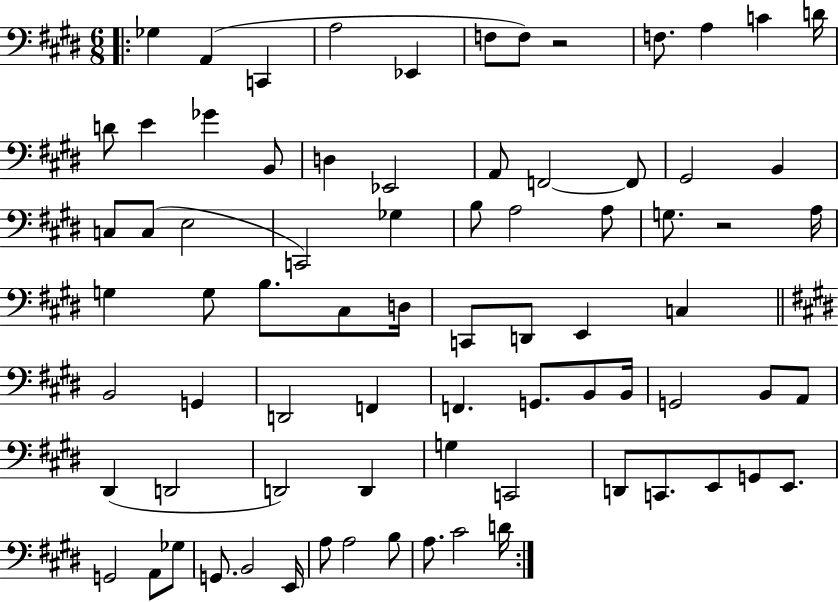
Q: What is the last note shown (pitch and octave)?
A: D4